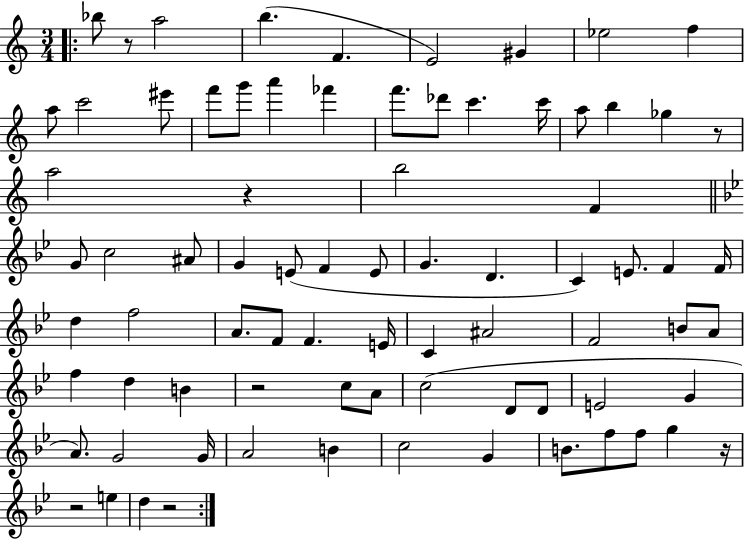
Bb5/e R/e A5/h B5/q. F4/q. E4/h G#4/q Eb5/h F5/q A5/e C6/h E#6/e F6/e G6/e A6/q Fb6/q F6/e. Db6/e C6/q. C6/s A5/e B5/q Gb5/q R/e A5/h R/q B5/h F4/q G4/e C5/h A#4/e G4/q E4/e F4/q E4/e G4/q. D4/q. C4/q E4/e. F4/q F4/s D5/q F5/h A4/e. F4/e F4/q. E4/s C4/q A#4/h F4/h B4/e A4/e F5/q D5/q B4/q R/h C5/e A4/e C5/h D4/e D4/e E4/h G4/q A4/e. G4/h G4/s A4/h B4/q C5/h G4/q B4/e. F5/e F5/e G5/q R/s R/h E5/q D5/q R/h